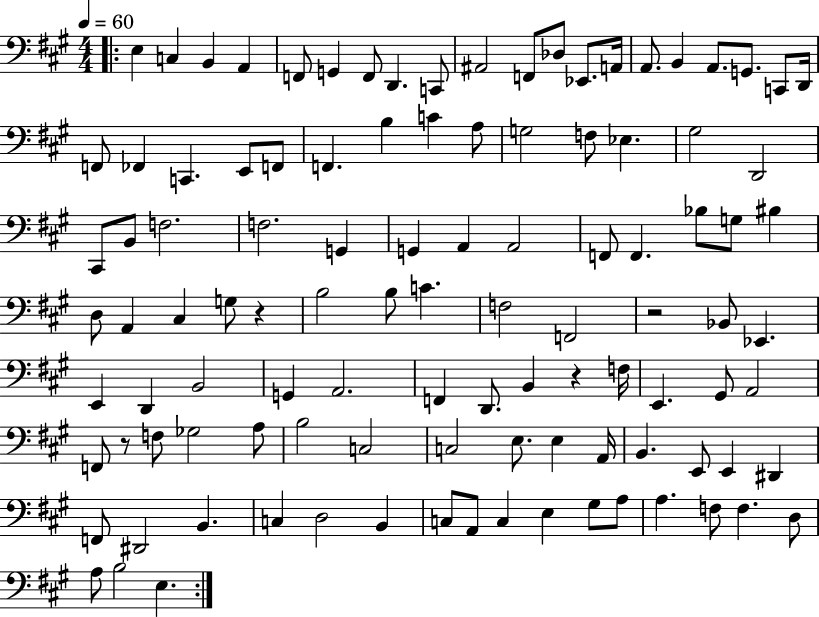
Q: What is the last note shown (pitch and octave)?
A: E3